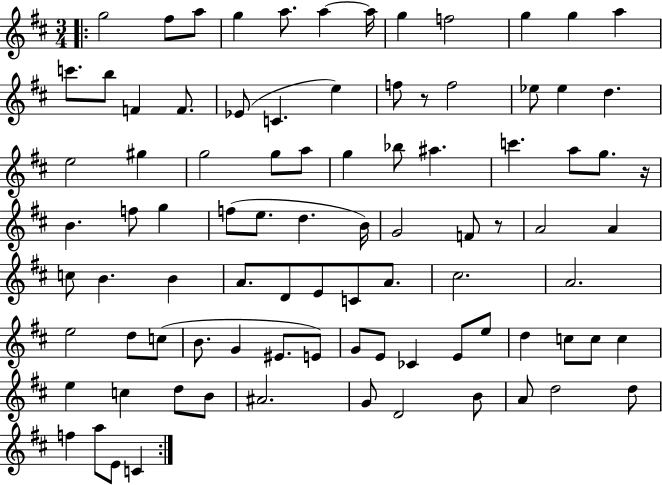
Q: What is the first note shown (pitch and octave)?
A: G5